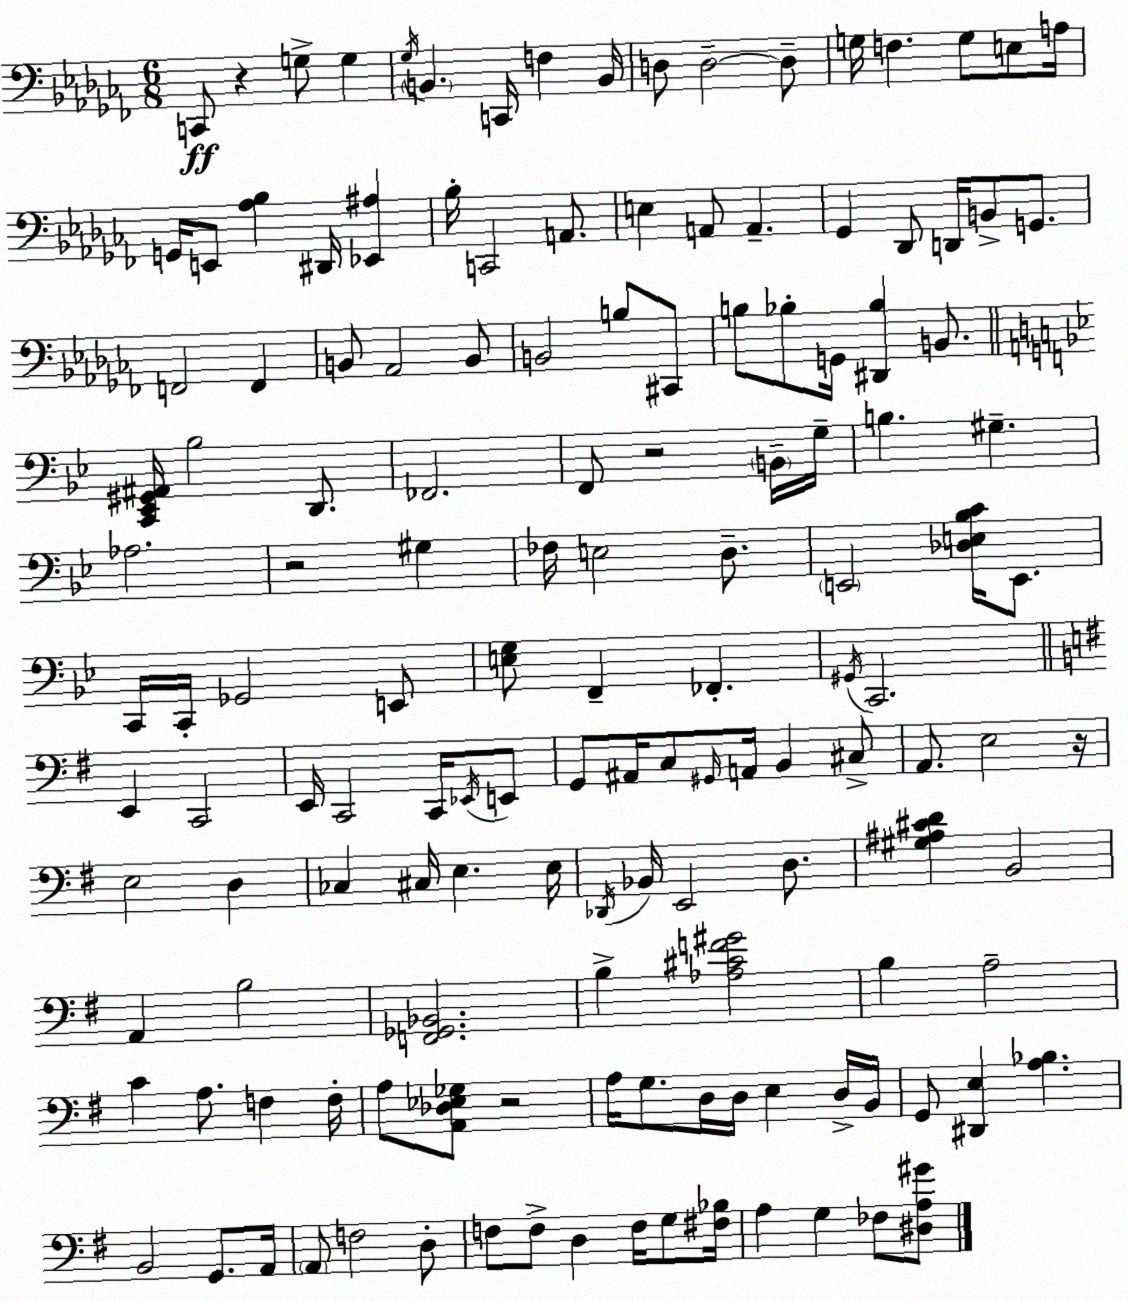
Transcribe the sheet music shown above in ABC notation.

X:1
T:
M:6/8
L:1/8
K:Abm clef=bass
!ff!=C,, z2 !accent!=G, =G,2 | {/G,/2} =B,,3 =C,,/2 =F,2 =B,,/2 | =D, !tenuto!=D,4- !tenuto!=D, | =G,/2 =F,3 =G, =E, =A,/2 |
=G,,/2 =E,, [A,B,]2 ^D,,/2 [_E,,^A,]2 | .B,/2 =C,,4 =A,,3/2 | =E,2 =A,, !tenuto!=A,,3 | G,,2 D,, =D,,/2 !accent!=B,, =G,,3/2 |
=F,,4 =F,,2 | =B,, A,,4 =B,, | =B,,4 =B, ^C,, | =B, ._B, =G,,/2 [^D,,_B,]2 =B,,3/2 ||
K:Bb clef=bass
[C,,E,,^G,,^A,,]/2 B,4 D,,3/2 | _F,,6 | F,, z4 !tenuto!=B,,/2 !tenuto!G,/2 | =B,3 !tenuto!^G,3 |
_A,6 | z4 ^G,2 | _F,/2 =E,4 !tenuto!D,3/2 | =E,,4 [_D,=E,B,C]/2 =E,,3/2 |
C,,/2 .C,,/2 _G,,4 =E,, | [=E,G,] !tenuto!F,,2 ._F,,3 | {/^G,,/2} C,,6 ||
K:G clef=bass
E,,2 C,,4 | E,,/2 C,,4 C,,/2 {/_E,,/2} =E,, | G,, ^A,,/2 C, {^G,,/2} =A,,/2 B,,2 !accent!^C, | A,,3/2 E,4 z/2 |
E,4 D,2 | _C,2 ^C,/2 E,3 E,/2 | {/_D,,/2} _B,,/2 E,,4 =D,3/2 | [^G,^A,^CD]2 B,,4 |
A,,2 B,4 | [=F,,_G,,_B,,]6 | !accent!B,2 [_A,^C=F^G]4 | B,2 !tenuto!A,4 |
C2 A,3/2 =F,2 .=F,/2 | A, [A,,_D,_E,_G,] z4 | A,/2 G,3/2 D,/2 D,/2 E,2 !accent!D,/2 B,,/2 | G,, [^D,,E,]2 [A,_B,]3 |
B,,4 G,,3/2 A,,/2 | A,, =F,4 .D, | =F, !accent!=F, D,2 =F,/2 G, [^F,_B,]/2 | A,2 G,2 _F, [^D,A,^G] |]